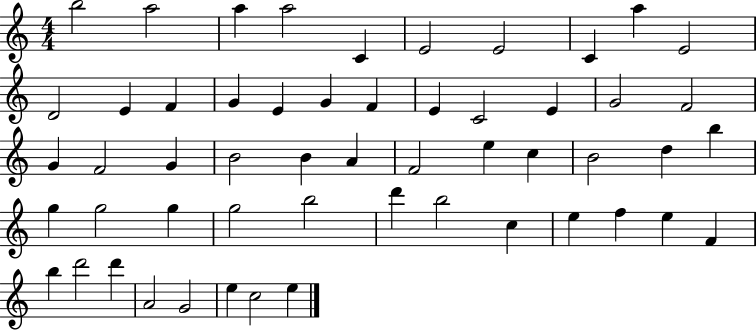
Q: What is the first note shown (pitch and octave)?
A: B5